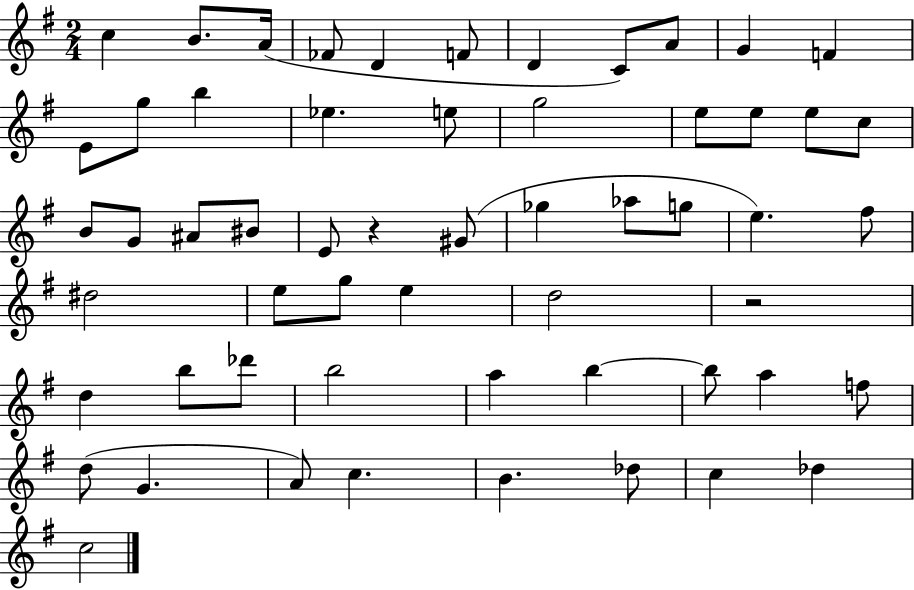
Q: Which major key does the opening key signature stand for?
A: G major